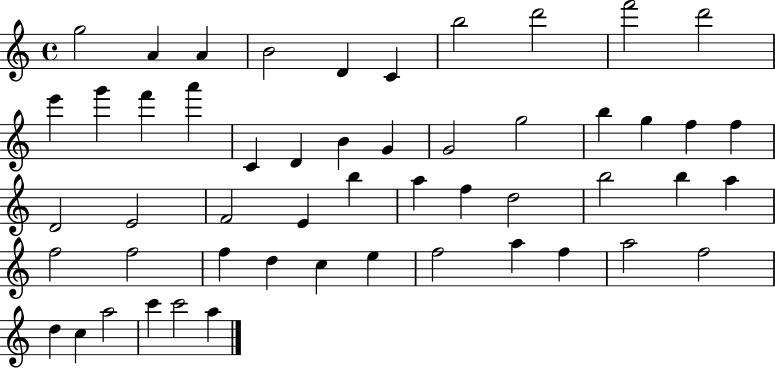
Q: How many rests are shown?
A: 0